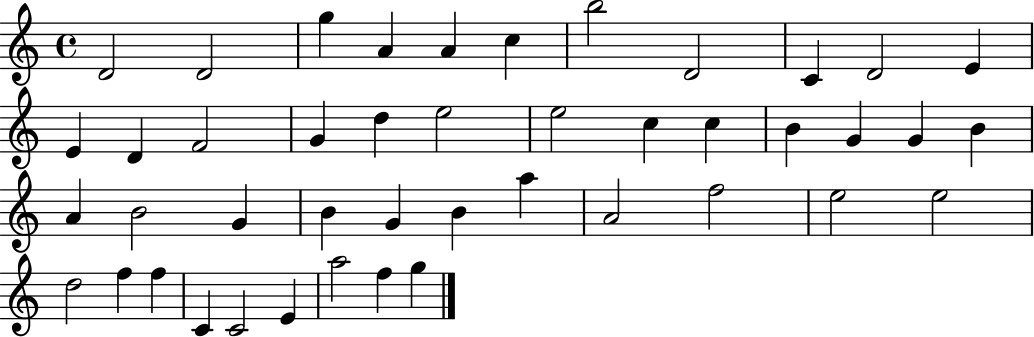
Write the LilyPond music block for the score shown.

{
  \clef treble
  \time 4/4
  \defaultTimeSignature
  \key c \major
  d'2 d'2 | g''4 a'4 a'4 c''4 | b''2 d'2 | c'4 d'2 e'4 | \break e'4 d'4 f'2 | g'4 d''4 e''2 | e''2 c''4 c''4 | b'4 g'4 g'4 b'4 | \break a'4 b'2 g'4 | b'4 g'4 b'4 a''4 | a'2 f''2 | e''2 e''2 | \break d''2 f''4 f''4 | c'4 c'2 e'4 | a''2 f''4 g''4 | \bar "|."
}